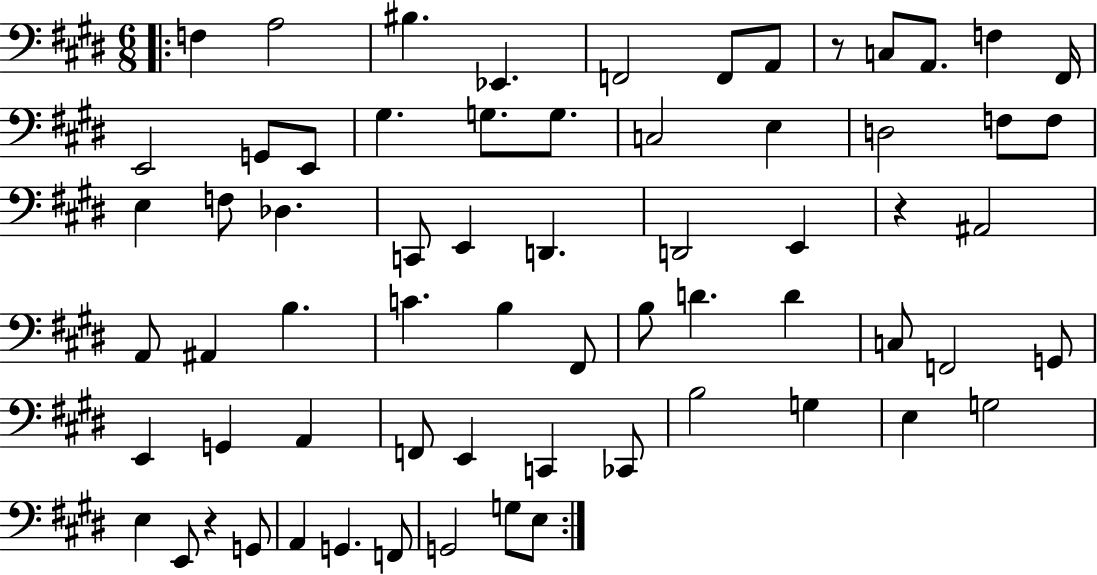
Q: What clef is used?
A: bass